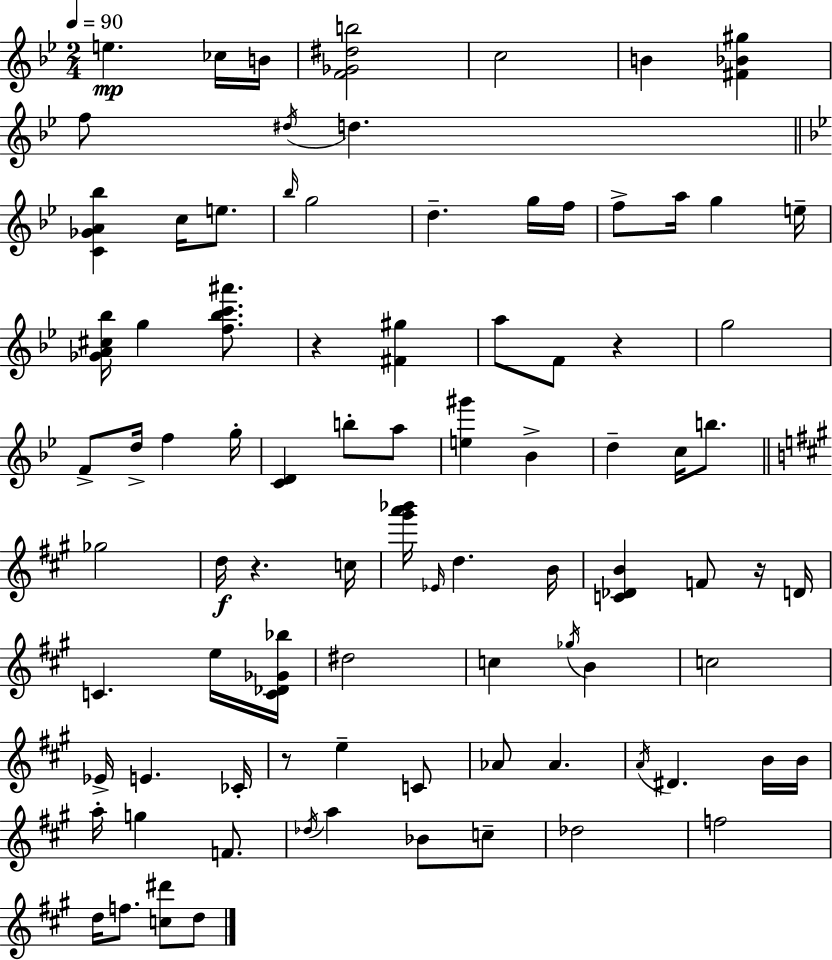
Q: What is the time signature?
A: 2/4